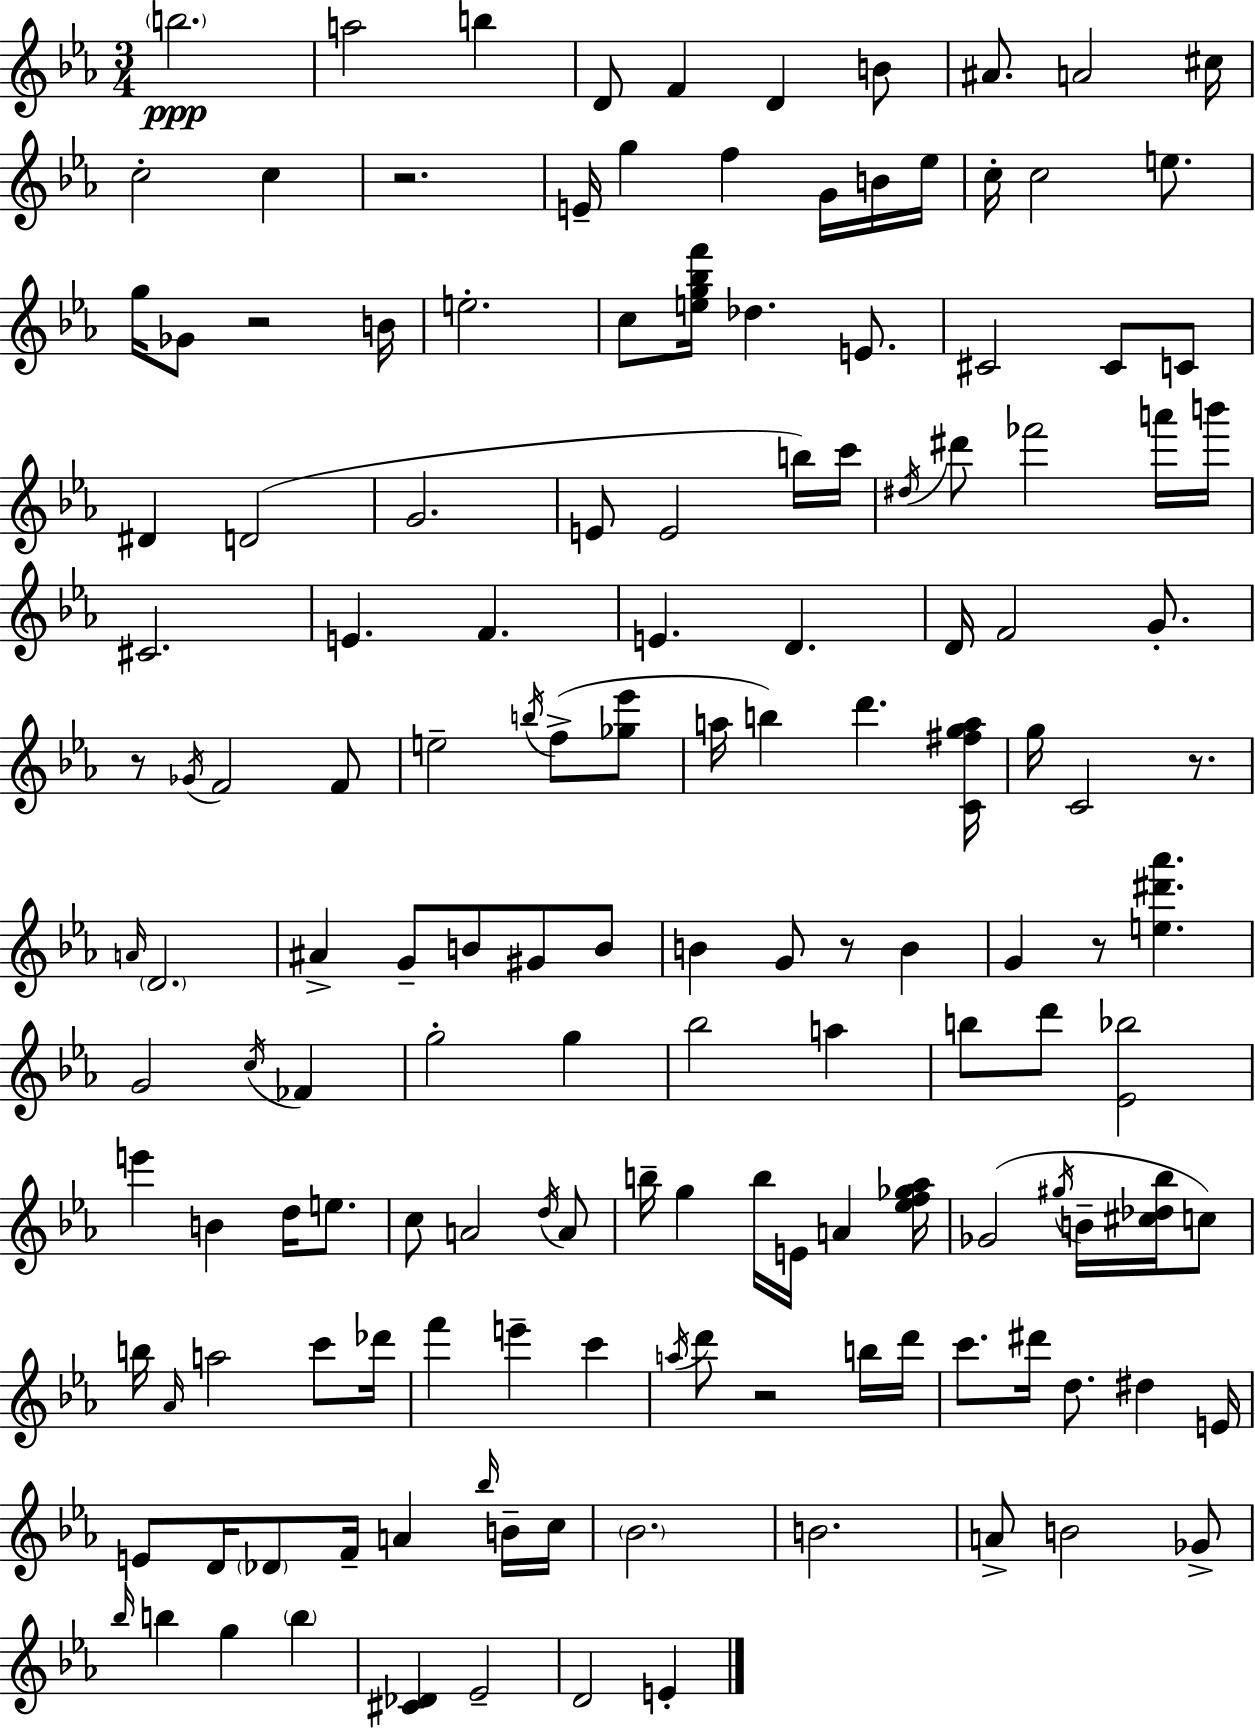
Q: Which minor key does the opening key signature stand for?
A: C minor